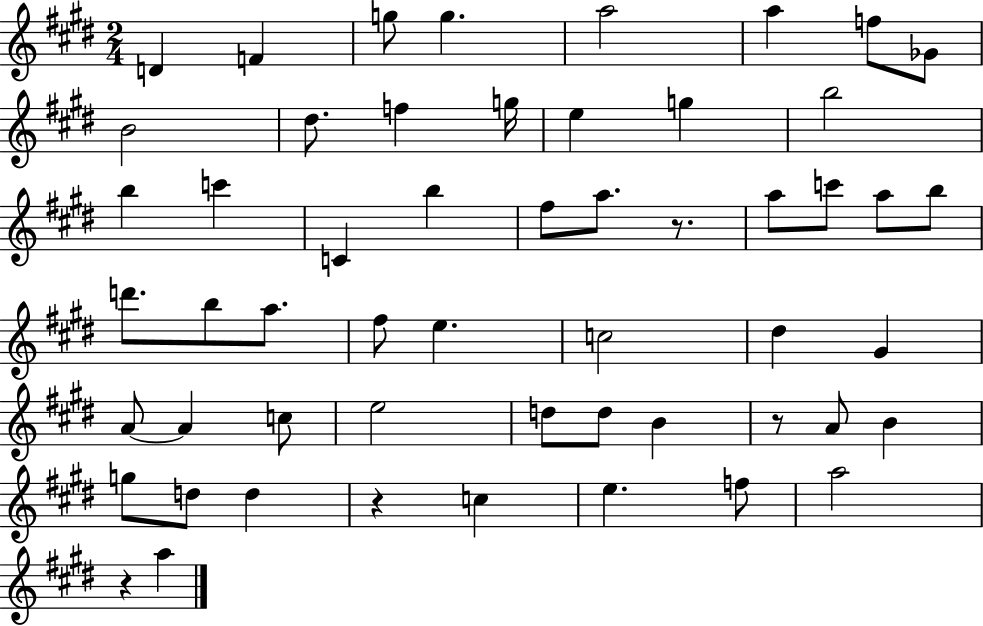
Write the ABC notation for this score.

X:1
T:
M:2/4
L:1/8
K:E
=D2 =F2 | =g =g3 | a4 | a2 =f _G |
B4 | d3/2 =f2 =g/2 | e2 =g2 | b4 |
b2 =c'2 | =C2 b2 | f a3/2 z3/2 | a =c' a b |
=d'3/2 b a3/2 | f e3 | =c4 | d2 G2 |
A- A2 =c | e4 | =d =d B2 | z A B2 |
=g =d =d2 | z2 =c2 | e3 =f | a4 |
z2 a2 |]